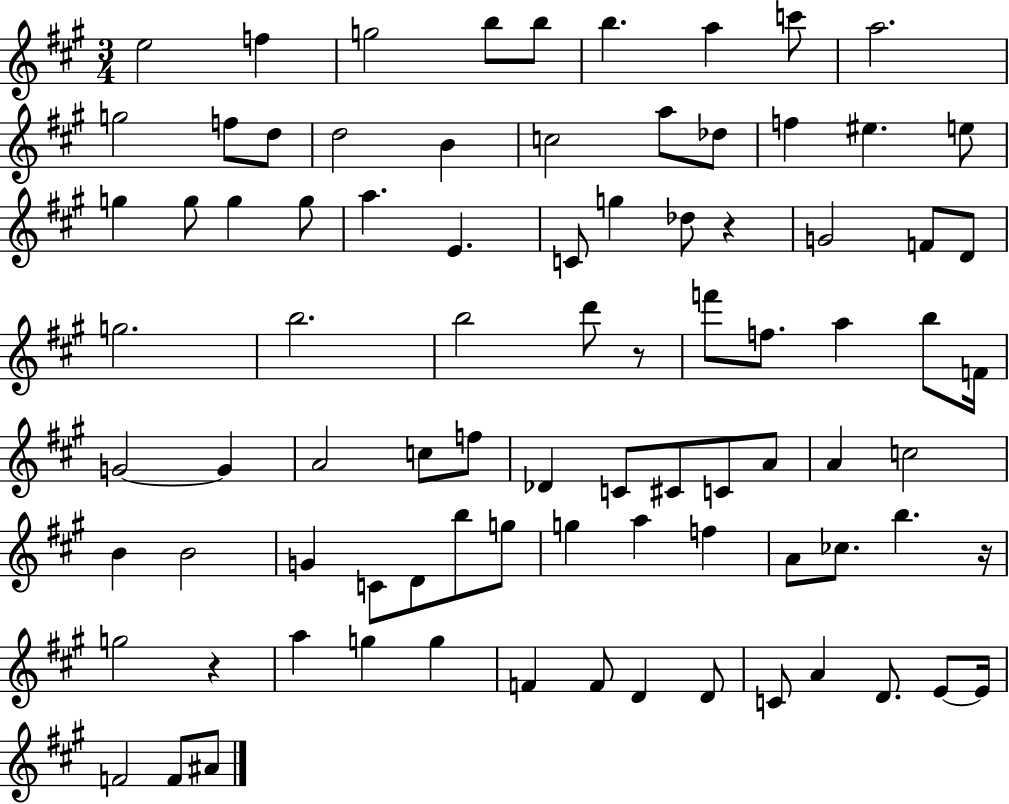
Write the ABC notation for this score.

X:1
T:
M:3/4
L:1/8
K:A
e4 =f2 | =g4 b b | b3 a2 =c' | a6 |
=g4 =f d | d4 B2 | =c4 a _d | =f2 ^e3 =e |
=g2 =g =g2 =g | a3 E3 | =C =g2 _d z2 | =G4 =F D |
=g6 | b6 | b4 d' z | =f' =f3/2 a2 b =F/2 |
=G4- =G2 | A4 =c =f | _D2 =C ^C =C A | A2 =c4 |
B2 B4 | =G2 =C D b =g | =g2 a2 =f2 | A _c3/2 b3 z/2 |
=g4 z2 | a2 =g2 =g2 | =F2 =F D2 D | =C A2 D3/2 E- E/2 |
=F4 =F ^A |]